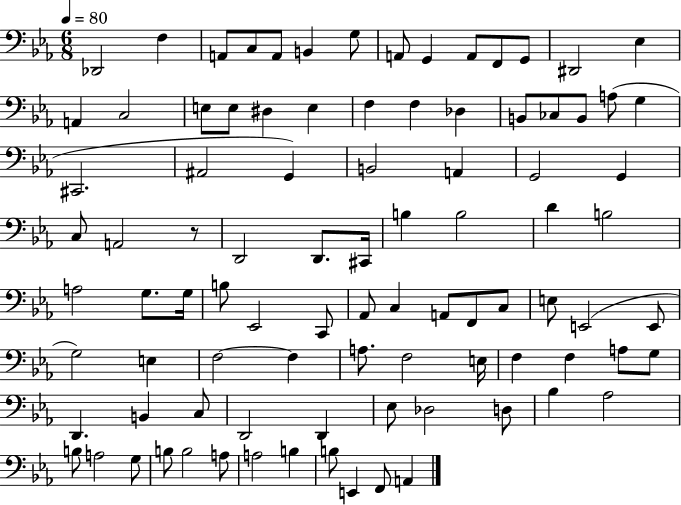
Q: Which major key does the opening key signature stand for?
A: Eb major